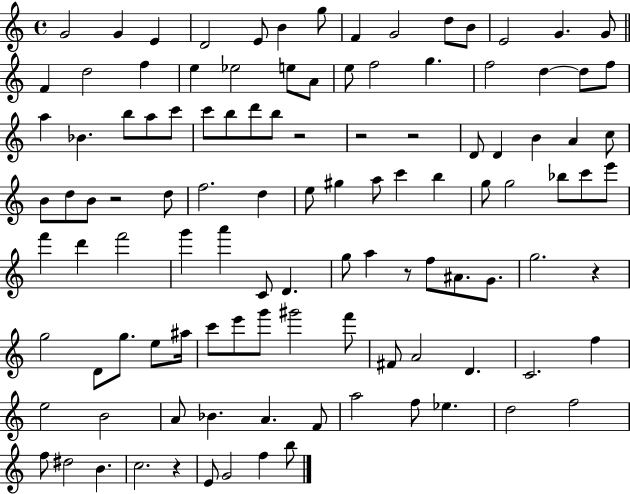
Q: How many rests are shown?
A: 7